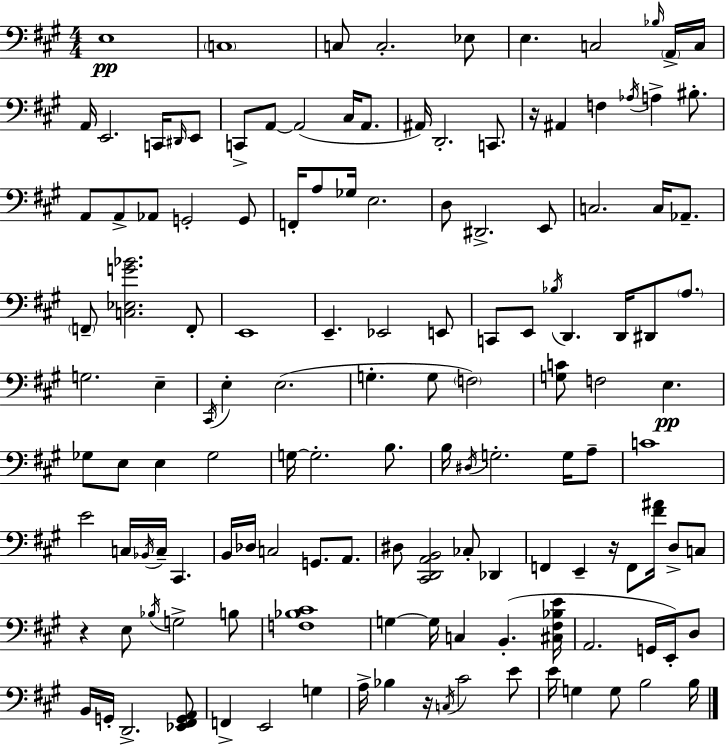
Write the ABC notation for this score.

X:1
T:
M:4/4
L:1/8
K:A clef=bass
!pp!E,8 | =C,8 | =C, .=C,6 _E, | E,3 =C,4 {_B,/2} !accent!A,,/2 =C,/2 |
A,,/2 E,,6 =C,,/2 {^D,,/2} E,, | !accent!=C,, A,,- (A,,4 ^C,/2 A,,3/2 | ^A,,/2) .D,,6 =C,,3/2 | z/2 ^A,,2 =F,2 {/_A,/2} !accent!=A,2 .^B,3/2 |
A,, !accent!A,, _A,, .=G,,4 =G,, | .=F,,/2 A, _G,/2 E,6 | D, !accent!^D,,6 E,, | =C,6 =C,/2 !tenuto!_A,,3/2 |
!tenuto!=F,, [=C,_E,=G_B]6 .=F,, | E,,8 | !tenuto!E,,3 _E,,4 =E,, | =C,, E,, {/_B,/2} D,,3 D,,/2 ^D,, A,3/2 |
=G,6 !tenuto!E,2 | {/C,,/2} .E,2 (E,6 | .=G,3 =G, =F,4) | [=G,=C] =F,4 !pp!E,3 |
_G, E, E,2 _G,4 | =G,/2- .=G,6 B,3/2 | B,/2 {/^D,/2} .=G,6 =G,/2 !tenuto!A, | =C8 |
E4 =C,/2 {/_B,,/2} !tenuto!=C,/2 ^C,,3 | B,,/2 _D,/2 =C,4 =G,,3/2 A,,3/2 | ^D, [C,,=D,,A,,B,,]4 ._C, _D,,2 | =F,,2 !tenuto!E,,2 z/2 =F,, [^F^A]/2 !accent!D, =C, |
z2 E, {/_B,/2} !accent!=G,4 =B, | [=F,_B,C]8 | =G,2- =G,/2 =C,2 (.B,,3 [^C,F,_B,E]/2 | A,,6 =G,,/2 .E,,/2) D, |
B,,/2 .=G,,/2 !accent!D,,6 [_E,,F,,=G,,A,,] | !accent!=F,,2 E,,4 =G,2 | !accent!A,/2 _B,2 z/2 {/=C,/2} ^C4 E | E/2 =G,2 =G, B,4 B,/2 |]